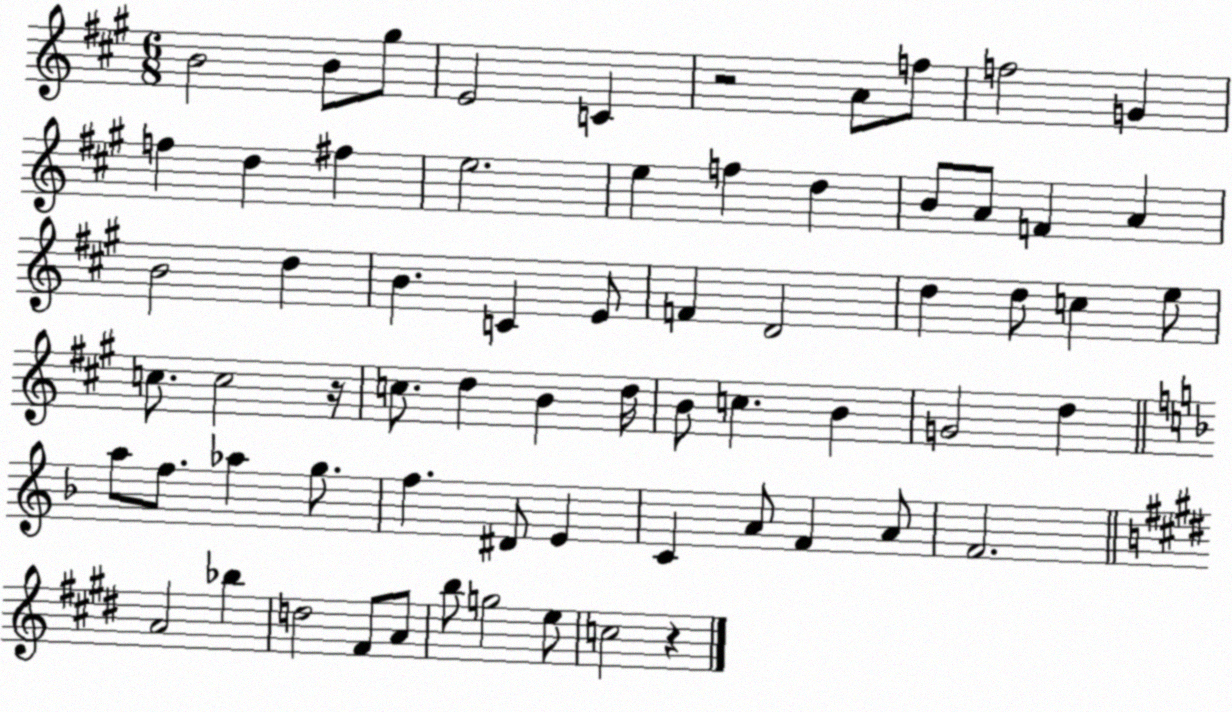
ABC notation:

X:1
T:
M:6/8
L:1/8
K:A
B4 B g | E4 =C2 | z4 A =f | =f4 =G2 |
=f2 d2 ^f2 | e6 | e2 =f2 d2 | B A =F2 A2 |
B4 d2 | B3 =C2 E | =F2 D4 | d2 d =c2 e |
=c3/2 =c4 z/2 | =c3/2 d2 B2 d/2 | B =c3 B2 | =G4 d2 ||
K:Dm
a f3/2 _a2 g3/2 | f3 ^D E2 | C2 A F2 A | F6 ||
K:E
A4 _b2 | =d4 F A | b =g4 e | =c4 z2 |]